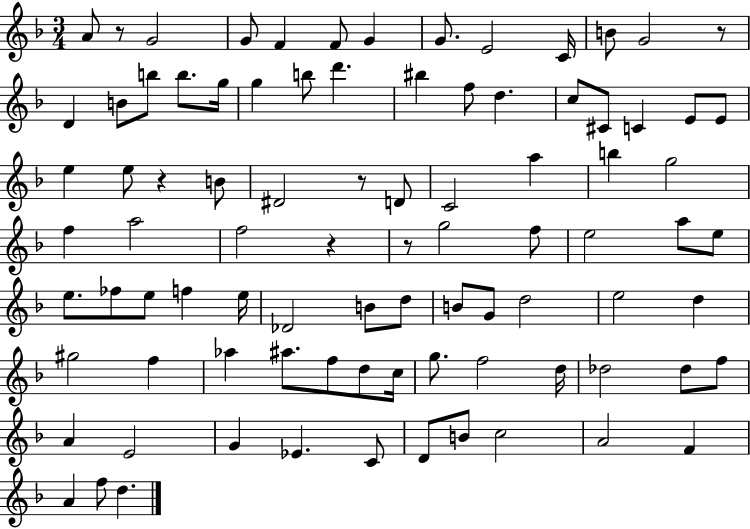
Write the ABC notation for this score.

X:1
T:
M:3/4
L:1/8
K:F
A z G4 | G F2 F G2 | G3/2 E4 C/2 | =B G4 z |
D2 =B =b =b3/2 g/2 | g2 =b d'3 | ^b2 f d3 | c ^C =C2 E E |
e2 e z2 =B | ^D4 z =D | C4 a2 | =b2 g4 |
f2 a4 | f4 z2 | z g4 f | e4 a e |
e3/2 _f e =f2 e/2 | _D4 =B =d | =B G d4 | e4 d2 |
^g4 f2 | _a2 ^a3/2 f d c/2 | g3/2 f4 d/2 | _d4 _d f |
A2 E4 | G2 _E3 C | D =B c4 | A4 F2 |
A2 f d3 |]